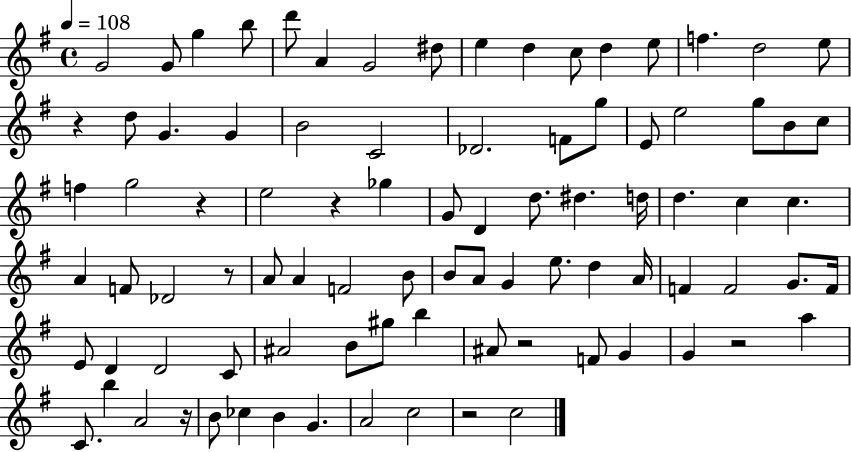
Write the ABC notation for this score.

X:1
T:
M:C
L:1/8
Q:1/4=108
K:G
G4 G g2 b | d' A2 G4 ^d | e2 d2 c d2 e | =f3 d4 e |
z2 d G3 G2 | B4 C4 | _D6 =F g | E e4 g B c |
=f2 g4 z2 | e4 z2 _g2 | G D2 d3/2 ^d3 =d/2 | d3 c2 c3 |
A2 =F _D4 z | A A2 =F4 B | B A G2 e3/2 d2 A/2 | =F2 =F4 G3/2 =F/2 |
E D2 D4 C | ^A4 B ^g b2 | ^A z4 =F G2 | G2 z4 a2 |
C3/2 b2 A4 z/2 | B _c2 B2 G3 | A4 c4 | z4 c4 |]